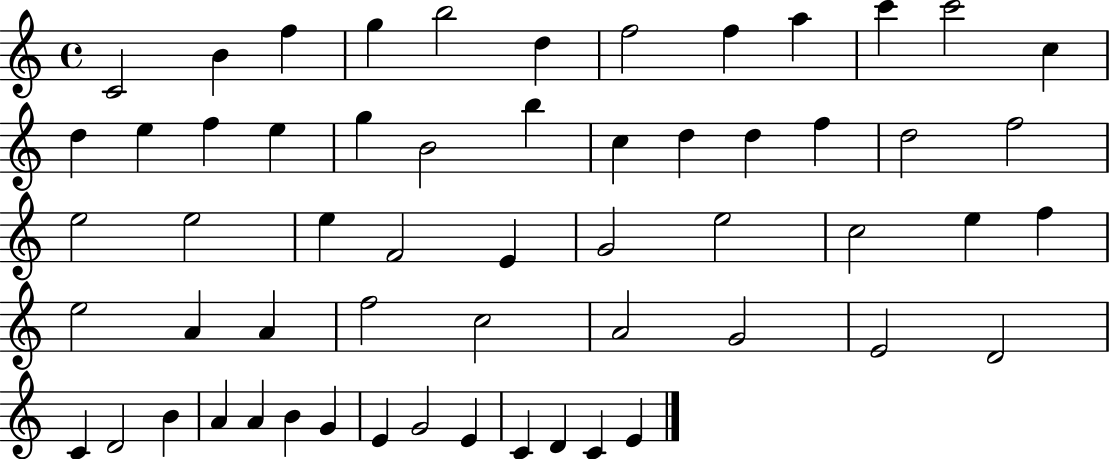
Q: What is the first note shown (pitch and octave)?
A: C4